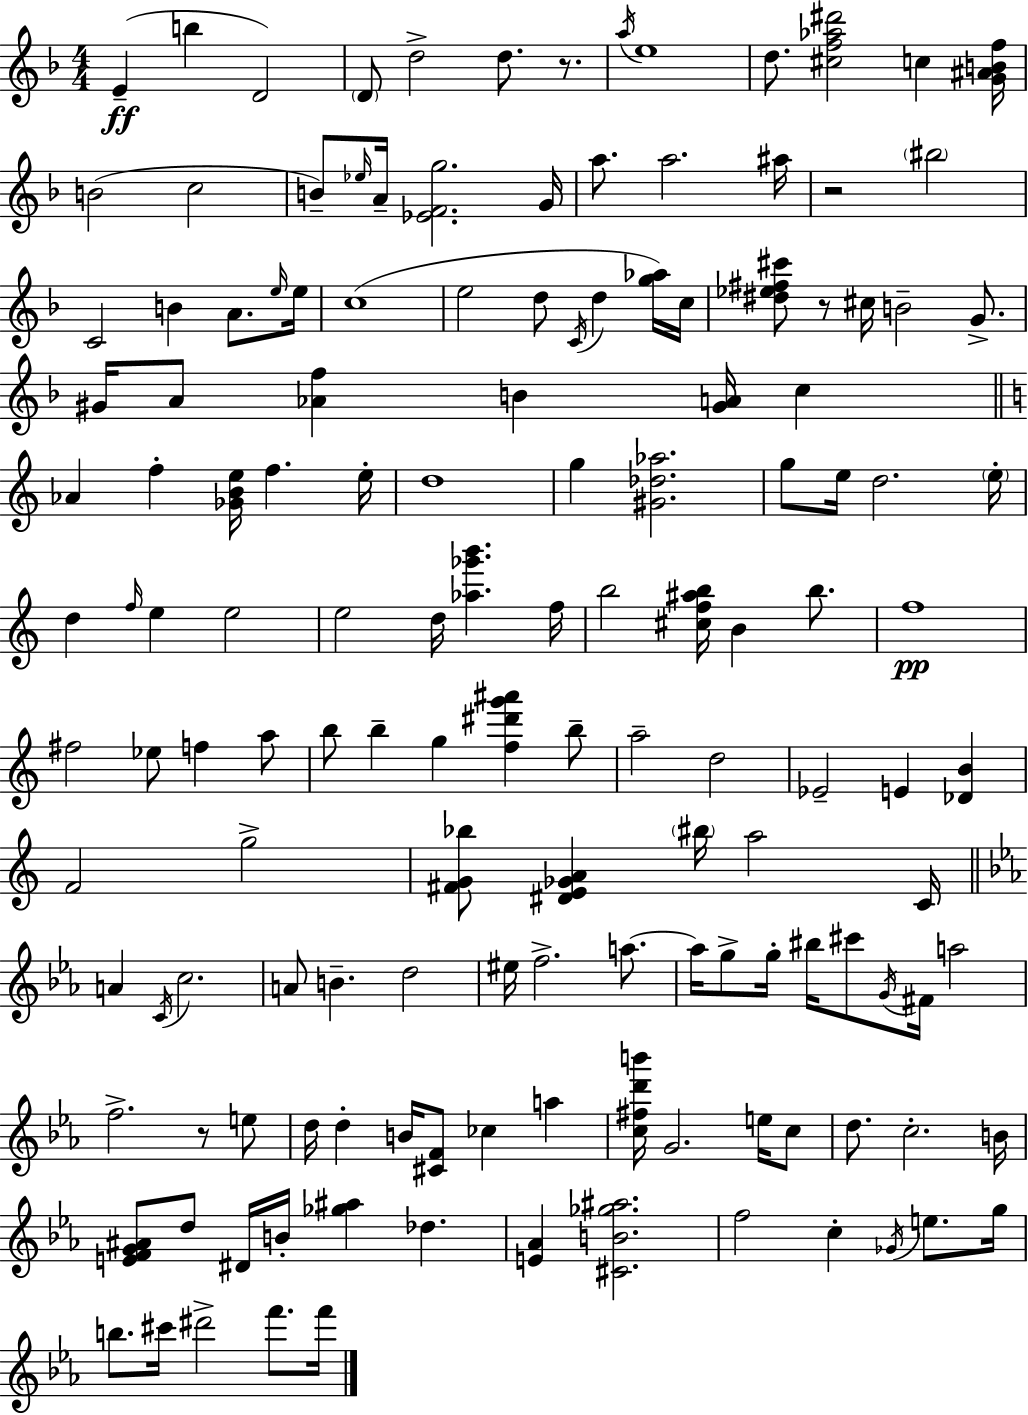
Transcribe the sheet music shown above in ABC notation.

X:1
T:
M:4/4
L:1/8
K:F
(!ff!!tenuto!E2 =b2 D4) | D !accent!d4 d3/2 z3/2 | {/a/2} e8 | d3/2 [^cf_a^d']4 =c2 [G^A=Bf]/2 |
(=B4 c4 | !tenuto!=B) {_e/2} !tenuto!A/2 [_EFg]6 G/2 | a3/2 a6 ^a/2 | z4 ^b4 |
C4 =B2 A3/2 {e/2} e/2 | (c8 | e4 d {/C/2} d2 [g_a]/2) c/2 | [^d_e^f^c'] z ^c/2 !tenuto!=B4 !accent!G3/2 |
^G/2 A [_Af]2 =B2 [^G=A]/2 c2 ||
K:Am
_A2 .f2 [_GBe]/2 f3 .e/2 | d8 | g2 [^G_d_a]6 | g e/2 d6 .e/2 |
d2 {f/2} e2 e4 | e4 d/2 [_a_g'b']3 f/2 | b4 [^cf^ab]/2 B2 b3/2 | !pp!f8 |
^f4 _e =f2 a | b !tenuto!b2 g2 [f^d'g'^a']2 !tenuto!b | !tenuto!a4 d4 | !tenuto!_E4 =E2 [_DB]2 |
F4 !accent!g4 | [^FG_b] [^DE_GA]2 ^b/2 a4 C/2 ||
K:Eb
=A2 {/C/2} c6 | =A !tenuto!=B3 d4 | ^e/2 !accent!f6 =a3/2- | =a/2 !accent!g .g/2 ^b/2 ^c' {/G/2} ^F/2 =a4 |
!accent!f6 z =e | d/2 .d2 =B/2 [^CF] _c2 =a2 | [c^fd'=b']/2 G6 =e/2 c | d3/2 .c6 =B/2 |
[=EFG^A] d ^D/2 .=B/2 [_g^a]2 _d3 | [=EA]2 [^C=B_g^a]6 | f4 .c2 {/_G/2} =e3/2 =g/2 | =b3/2 ^c'/2 !accent!^d'4 f'3/2 f'/2 |]